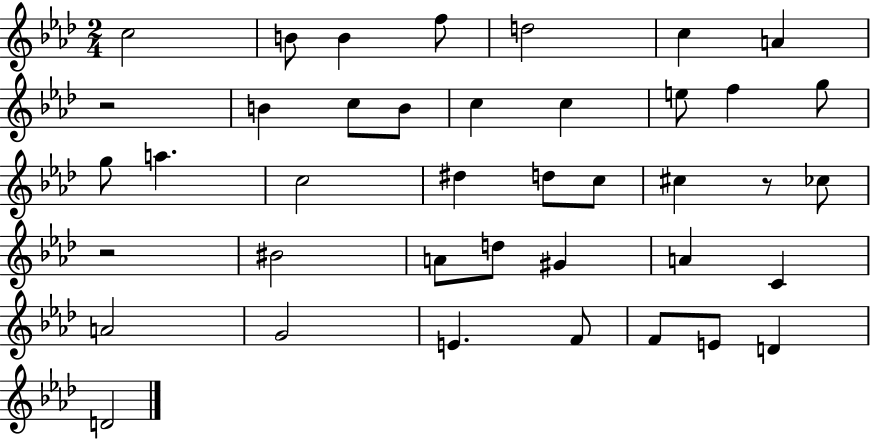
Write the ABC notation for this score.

X:1
T:
M:2/4
L:1/8
K:Ab
c4 | =B =B2 f | =d4 | c2 =A2 |
z4 | =B2 c =B | c2 c2 | =e f2 g |
g =a3 | c4 | ^d2 =d c | ^c2 z _c |
z4 | ^B4 | =A =d ^G2 | =A2 C2 |
=A4 | G4 | =E3 F | F =E =D2 |
=D4 |]